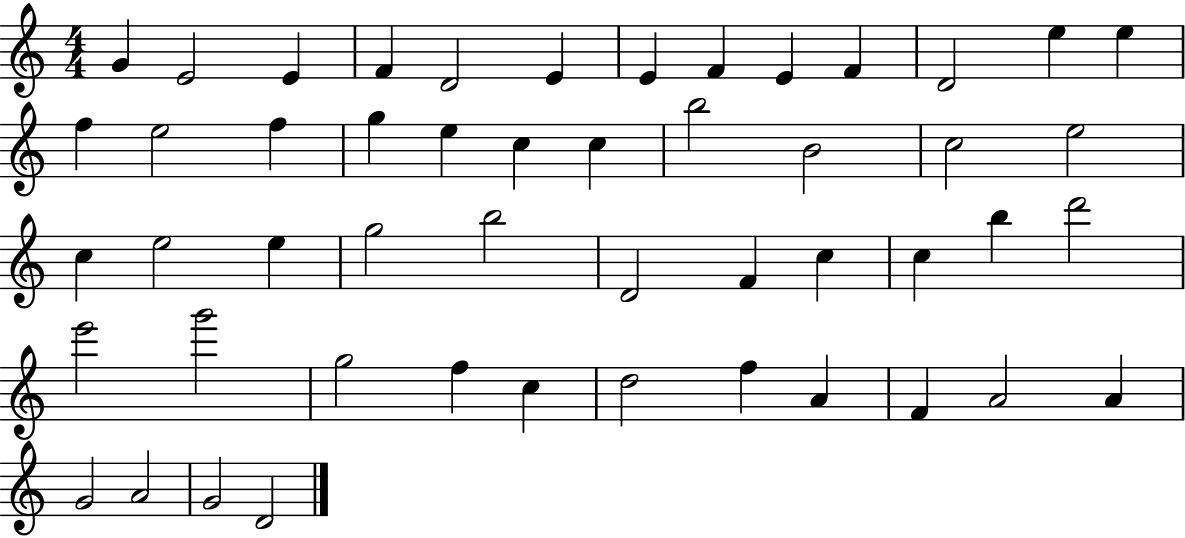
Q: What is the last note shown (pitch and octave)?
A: D4